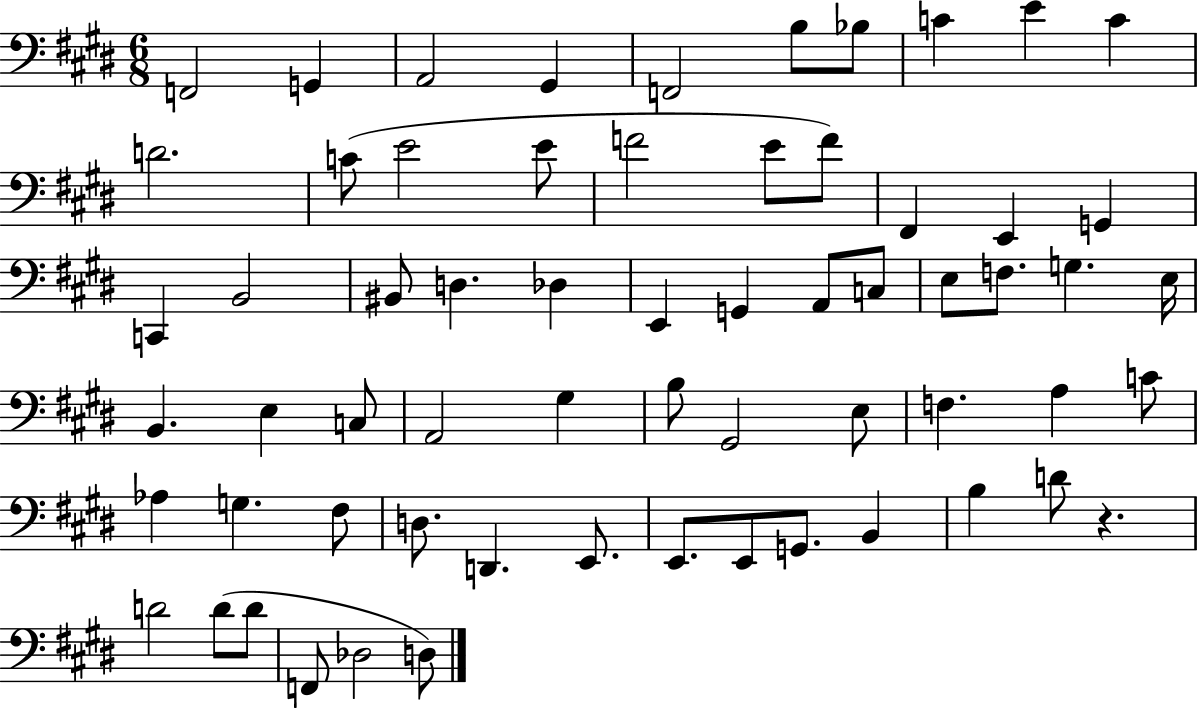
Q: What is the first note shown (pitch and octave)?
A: F2